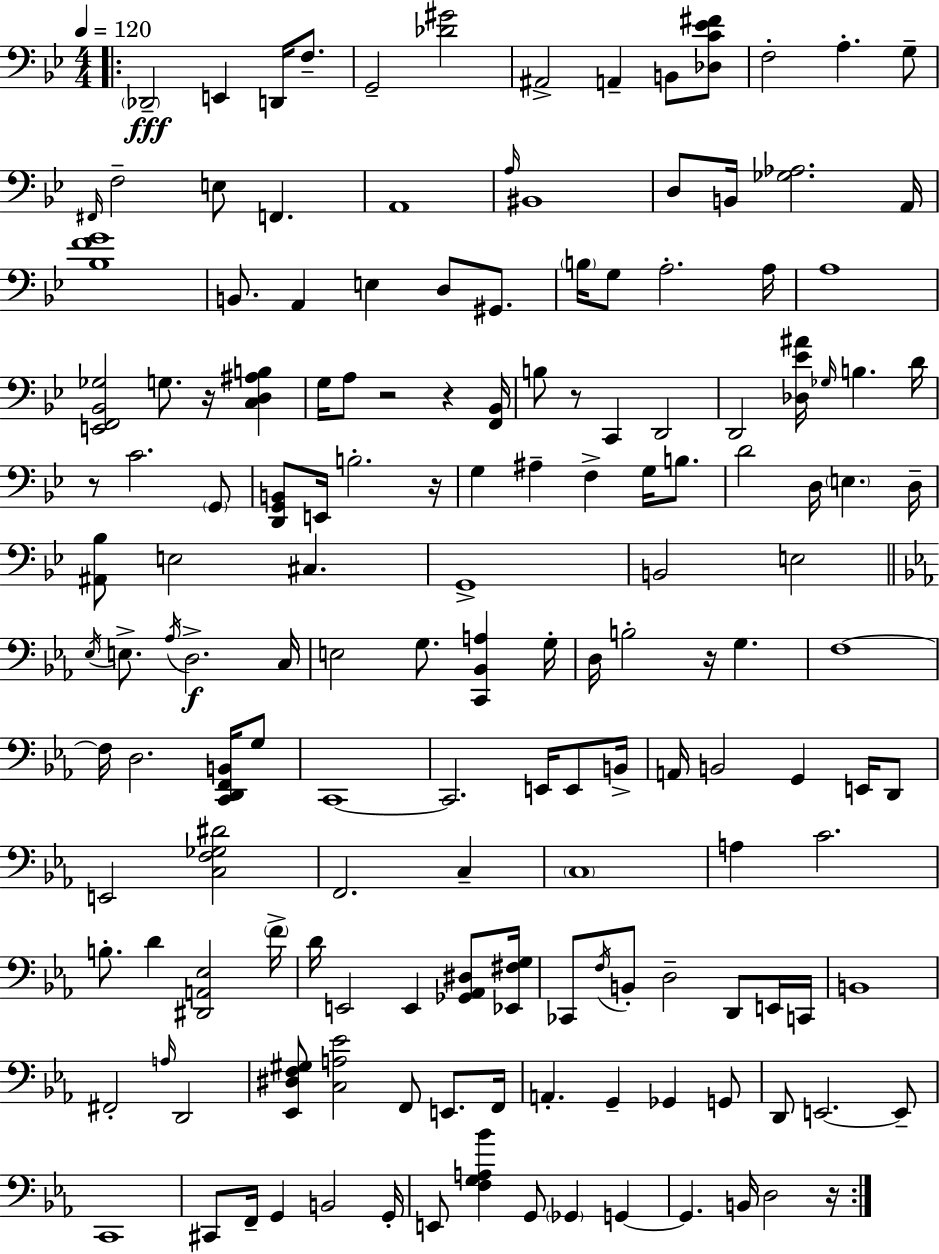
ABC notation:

X:1
T:
M:4/4
L:1/8
Q:1/4=120
K:Bb clef=bass
|: !fff!!tenuto!_D,,4 =E,,2 =D,,/2 !tenuto!F,3/2 | !tenuto!G,,4 [_D^G]4 | !accent!^A,,4 !tenuto!=A,,2 =B,, [_D,CE^F] | .F,4 .A,3 !tenuto!G, |
{^F,,/2} !tenuto!=F,4 =E, =F,,3 | A,,8 | {A,/2} ^B,,8 | D, =B,,/2 [_G,_A,]6 =A,,/2 |
[B,FG]8 | =B,,3/2 A,,2 =E,2 D, ^G,,3/2 | =B,/2 G, .A,6 A,/2 | A,8 |
[=E,,F,,B,,_G,]4 =G,3/2 z/2 [C,D,^A,=B,]2 | G,/2 A, z4 z2 [F,,B,,]/2 | =B, z C,,2 D,,4 | D,,4 [_D,E^A]/2 {_G,/2} =B,3 =D/2 |
z C6 G,, | [D,,G,,=B,,] =E,,/2 .=B,6 z/2 | G,2 !tenuto!^A,2 !accent!F,2 G,/2 =B,3/2 | D4 D,/2 =E,3 !tenuto!D,/2 |
[^A,,B,] =E,4 ^C,3 | !accent!G,,8 | =B,,4 =E,4 ||
K:Eb clef=bass
{/E,/2} !accent!=E,3/2 {/A,/2} !f!!accent!D,6 C,/2 | =E,4 G,3/2 [C,,B,,=A,]2 .G,/2 | D,/2 .=B,4 z/2 G,3 | F,8- |
F,/2 D,6 [C,,D,,F,,=B,,]/2 G, | C,,8- | C,,6 =E,,/2 =E,, !accent!=B,,/2 | =A,,/2 =B,,4 G,,2 =E,,/2 D,, |
=E,,4 [C,F,_G,^D]4 | F,,6 !tenuto!C,2 | C,8 | =A,2 C6 |
.=B,3/2 D2 [^D,,=A,,E,]4 !accent!F/2 | D/2 =E,,4 =E,,2 [_G,,A,,^D,] [_E,,^F,=G,]/2 | _C,, {/F,/2} .=B,, !tenuto!D,4 D,, =E,,/2 =C,,/2 | =B,,8 |
.^F,,4 {=A,/2} D,,4 | [E,,^D,F,^G,] [C,=A,E]4 F,, =E,,3/2 F,,/2 | .=A,,3 !tenuto!G,,2 _G,,2 =G,, | D,, =E,,6- !tenuto!=E,, |
C,,8 | ^C,, !tenuto!F,,/2 G,,2 =B,,4 .G,,/2 | =E,, [F,G,=A,B]2 G,, _G,,2 =G,,2- | G,,3 =B,,/2 D,4 z/2 :|